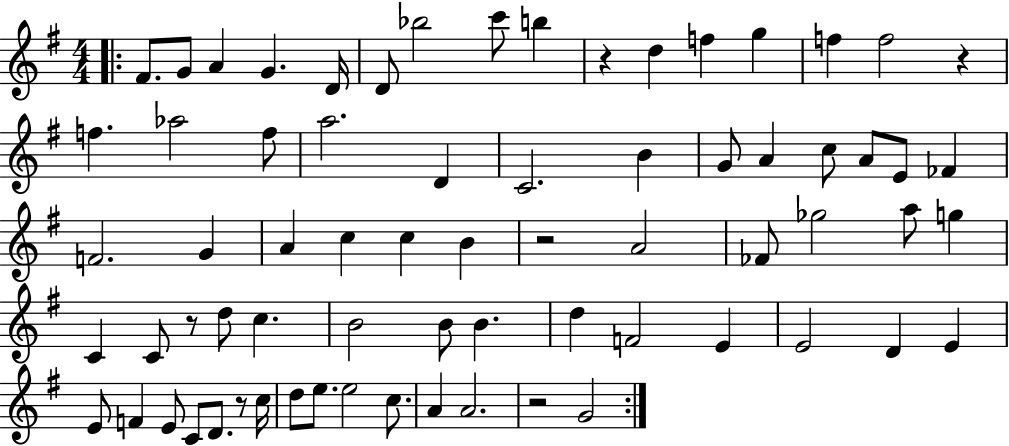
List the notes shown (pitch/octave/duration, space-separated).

F#4/e. G4/e A4/q G4/q. D4/s D4/e Bb5/h C6/e B5/q R/q D5/q F5/q G5/q F5/q F5/h R/q F5/q. Ab5/h F5/e A5/h. D4/q C4/h. B4/q G4/e A4/q C5/e A4/e E4/e Fb4/q F4/h. G4/q A4/q C5/q C5/q B4/q R/h A4/h Fb4/e Gb5/h A5/e G5/q C4/q C4/e R/e D5/e C5/q. B4/h B4/e B4/q. D5/q F4/h E4/q E4/h D4/q E4/q E4/e F4/q E4/e C4/e D4/e. R/e C5/s D5/e E5/e. E5/h C5/e. A4/q A4/h. R/h G4/h